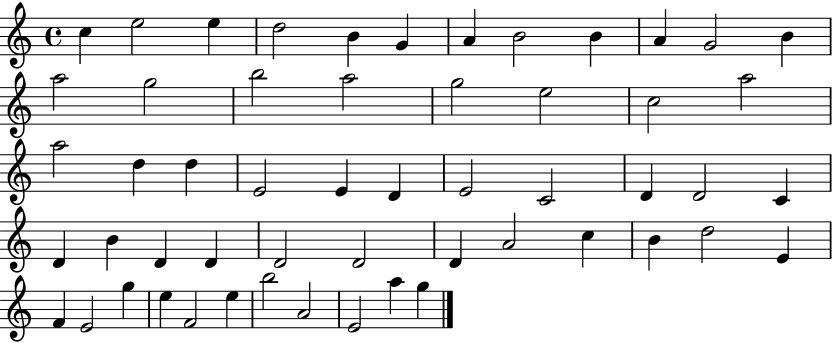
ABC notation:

X:1
T:
M:C
L:1/8
K:C
c2 e4 e2 | d4 B2 G2 | A2 B4 B2 | A2 G4 B2 |
a4 g4 | b4 a4 | g4 e4 | c4 a4 |
a4 d2 d2 | E4 E2 D2 | E4 C4 | D2 D4 C2 |
D2 B2 D2 D2 | D4 D4 | D2 A4 c2 | B2 d4 E2 |
F2 E4 g2 | e2 F4 e2 | b4 A4 | E4 a2 g2 |]